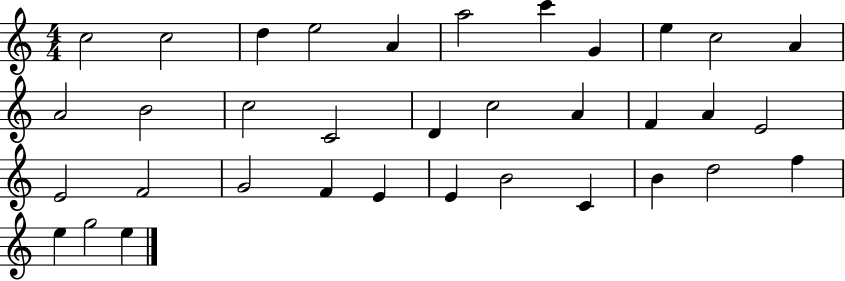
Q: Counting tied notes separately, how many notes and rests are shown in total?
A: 35